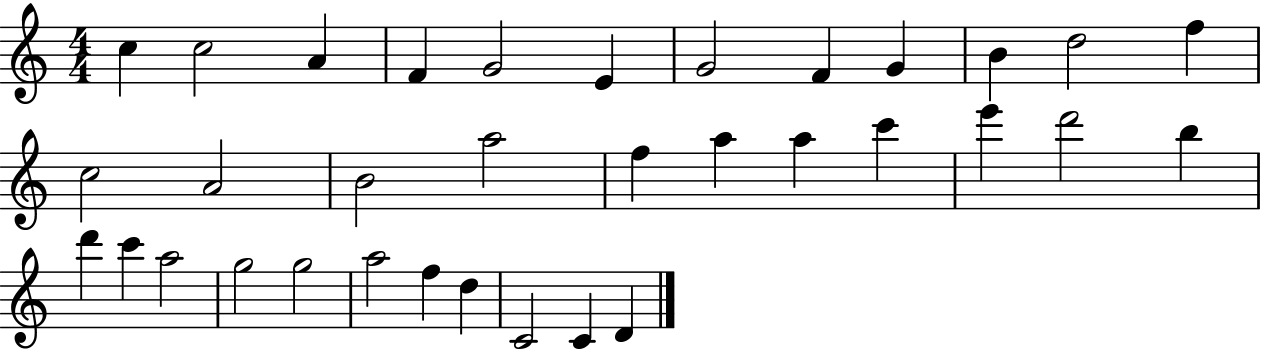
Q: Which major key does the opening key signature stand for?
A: C major